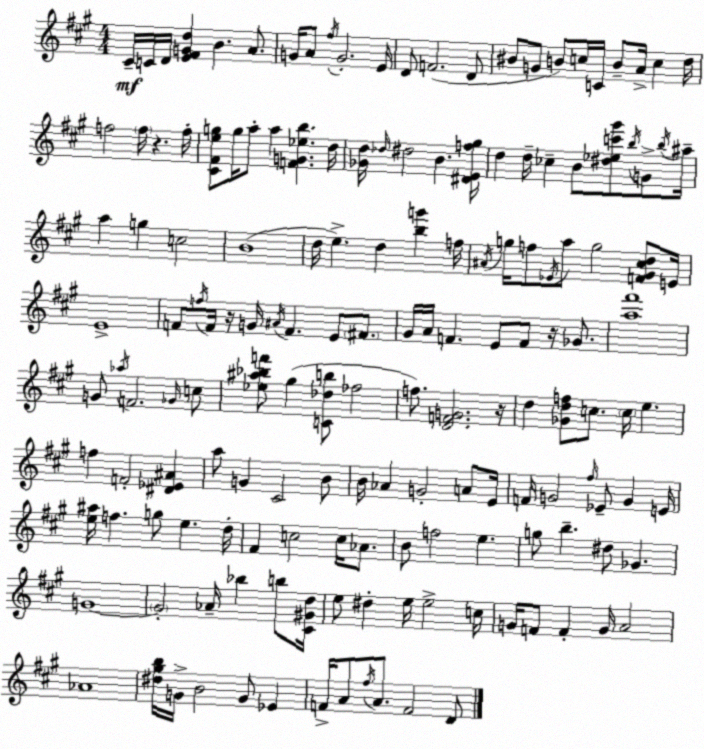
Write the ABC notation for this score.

X:1
T:
M:4/4
L:1/8
K:A
!mf!!tenuto!C/2 =C/2 D/2 [EF=Gd]2 B3 A3/2 | =G/2 A {/f/2} .=G6 E/2 | D (=F6 D | ^B =G =B) =c/2 =C/2 !tenuto!=B !accent!A/2 =c2 d/2 |
=f4 =f/2 z3 .=f/2 | [CFe=g] =g/2 .a a2 [=F=G_eb]3 d/2 | [_Gd]/2 {_d/2} ^d4 B3 [^DE=f^g]/2 | d2 !tenuto!d/2 !tenuto!_c2 B [^d_e=c'g'] {/b/2} !accent!=G {/b/2} !tenuto!^a/2 |
a2 =g2 =c4 | (B8 | d/2 !accent!e3) d2 [b=g']2 =f/2 | {/^A/2} =g/2 =f {/_E/2} =a =g4 [=F^Gcd] =E/2 |
!accent!E8 | =F {/=f/2} =F/2 z/2 =G/2 {/^A/2} =F3 E ^F3/2 | G/2 A/2 =F3 E =F z/2 _G3/2 | [af']8 |
=G {/_a/2} =F6 {_G/2} =c | [_e^a_b=f'] (g2 [=C_d=b] _f4 | =f3/2) [D=F=G]6 z/2 | d2 [_Gd=f] =c3/2 =c/2 e3 |
=f2 .=F4 [^D_E^A]2 | a =G2 C4 B | B/2 _A2 .=G4 =A E/2 | =F/2 =G4 {^f/2} !tenuto!_E =G2 =E/2 |
[e^a]/2 =f3 =g e3 .d/2 | F2 =c4 =c/2 _A3/2 | B =f4 e3 | =g !tenuto!b3 ^d _G3 |
=G8- | .=G4 !tenuto!_A/2 _b2 =b [C^Gd]/2 | e .^d2 e/2 !accent!e4 =c/2 | =G/2 =F .=F2 =G/2 A4 |
_A8 | [^dgb]/2 !accent!=G/2 B4 =G _E2 | !accent!=F/2 A {/^f/2} A3/2 =F4 D |]